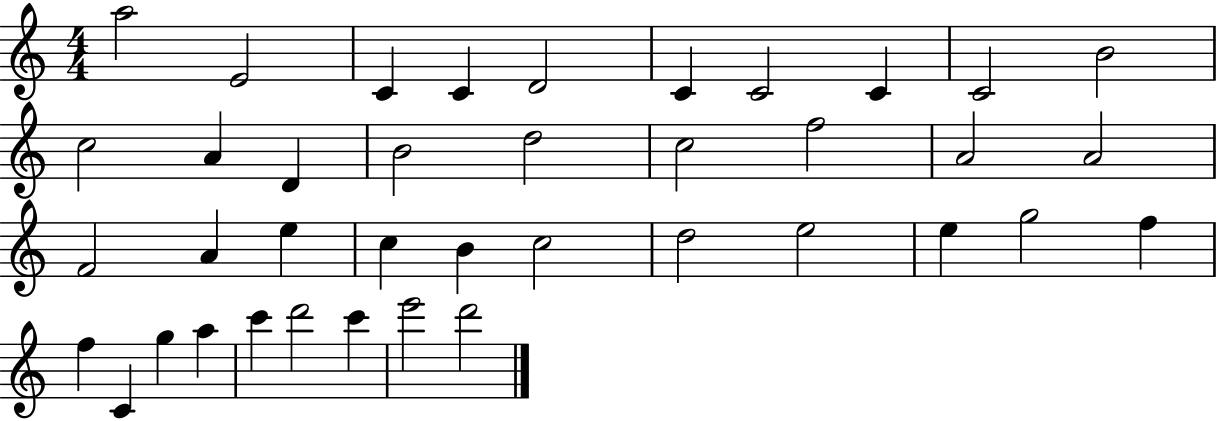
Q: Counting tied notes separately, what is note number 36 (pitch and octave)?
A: D6